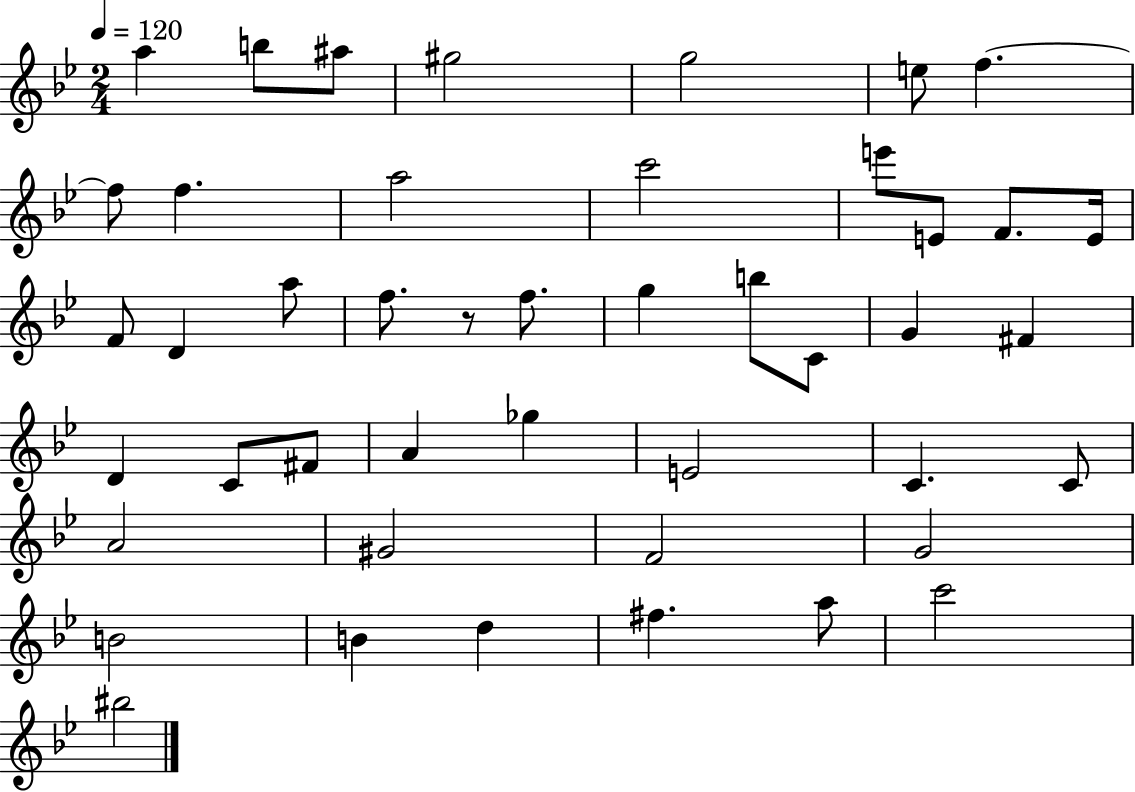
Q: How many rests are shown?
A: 1